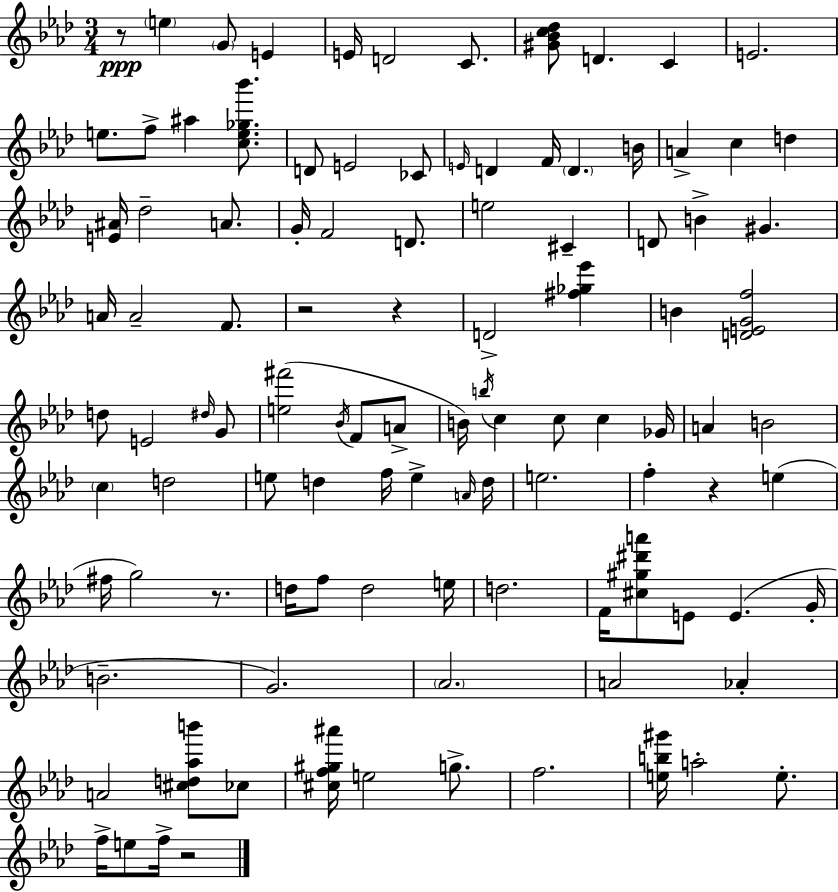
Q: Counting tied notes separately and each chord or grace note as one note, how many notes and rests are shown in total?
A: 106